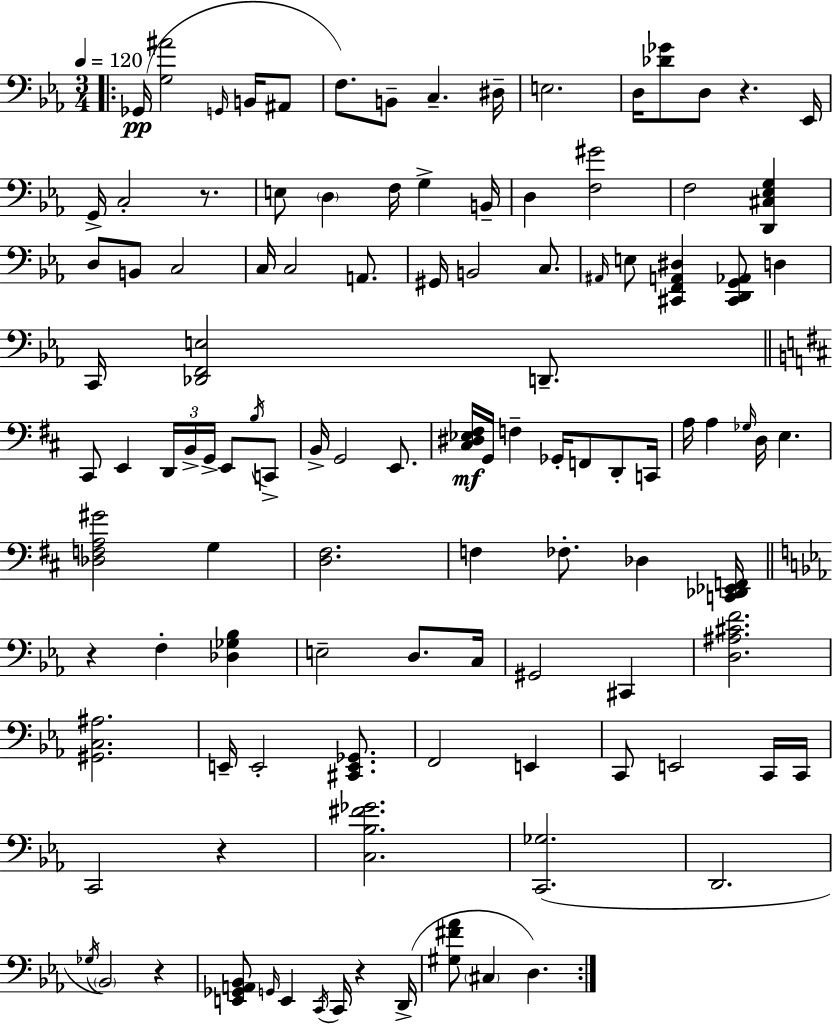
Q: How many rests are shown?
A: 6